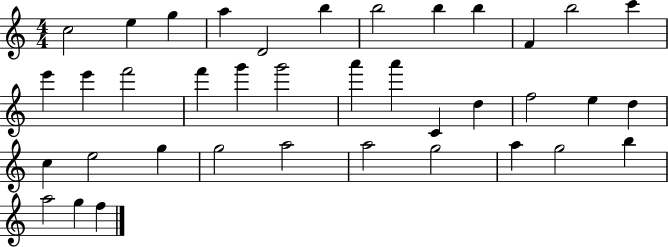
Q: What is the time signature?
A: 4/4